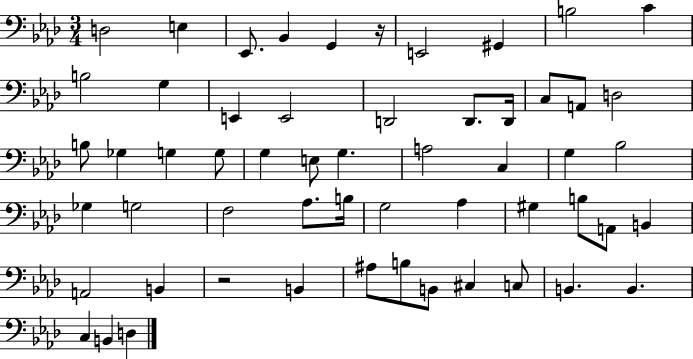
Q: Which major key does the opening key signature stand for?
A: Ab major